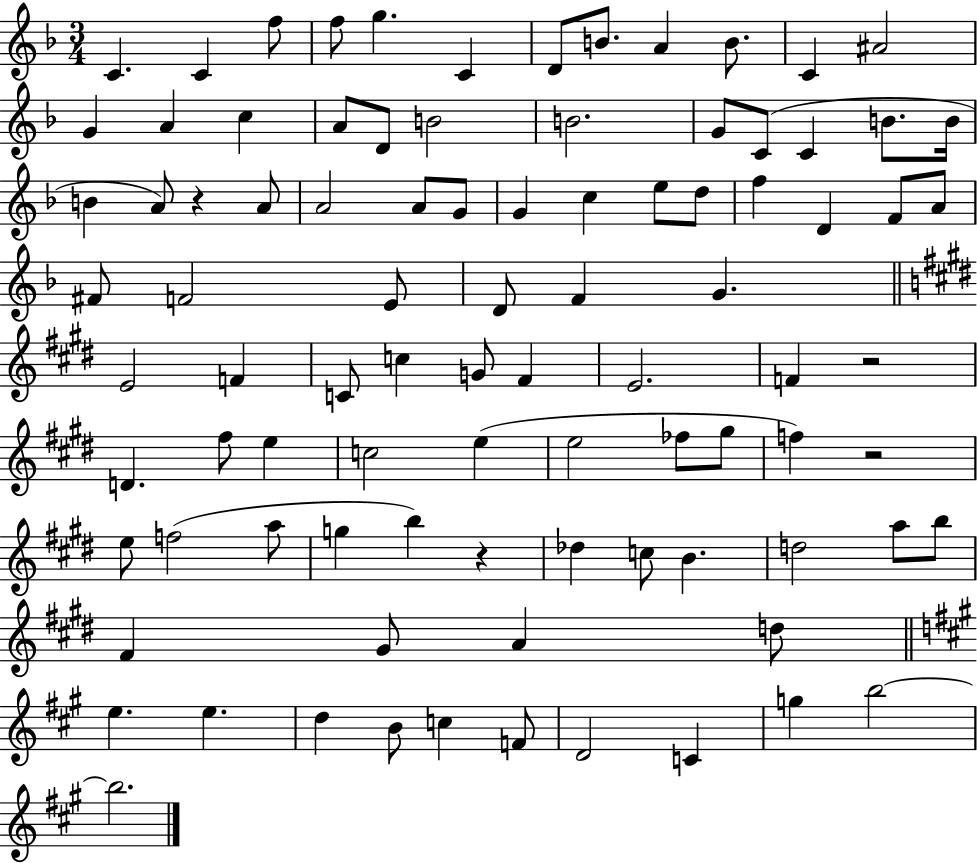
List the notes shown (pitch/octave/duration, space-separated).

C4/q. C4/q F5/e F5/e G5/q. C4/q D4/e B4/e. A4/q B4/e. C4/q A#4/h G4/q A4/q C5/q A4/e D4/e B4/h B4/h. G4/e C4/e C4/q B4/e. B4/s B4/q A4/e R/q A4/e A4/h A4/e G4/e G4/q C5/q E5/e D5/e F5/q D4/q F4/e A4/e F#4/e F4/h E4/e D4/e F4/q G4/q. E4/h F4/q C4/e C5/q G4/e F#4/q E4/h. F4/q R/h D4/q. F#5/e E5/q C5/h E5/q E5/h Fb5/e G#5/e F5/q R/h E5/e F5/h A5/e G5/q B5/q R/q Db5/q C5/e B4/q. D5/h A5/e B5/e F#4/q G#4/e A4/q D5/e E5/q. E5/q. D5/q B4/e C5/q F4/e D4/h C4/q G5/q B5/h B5/h.